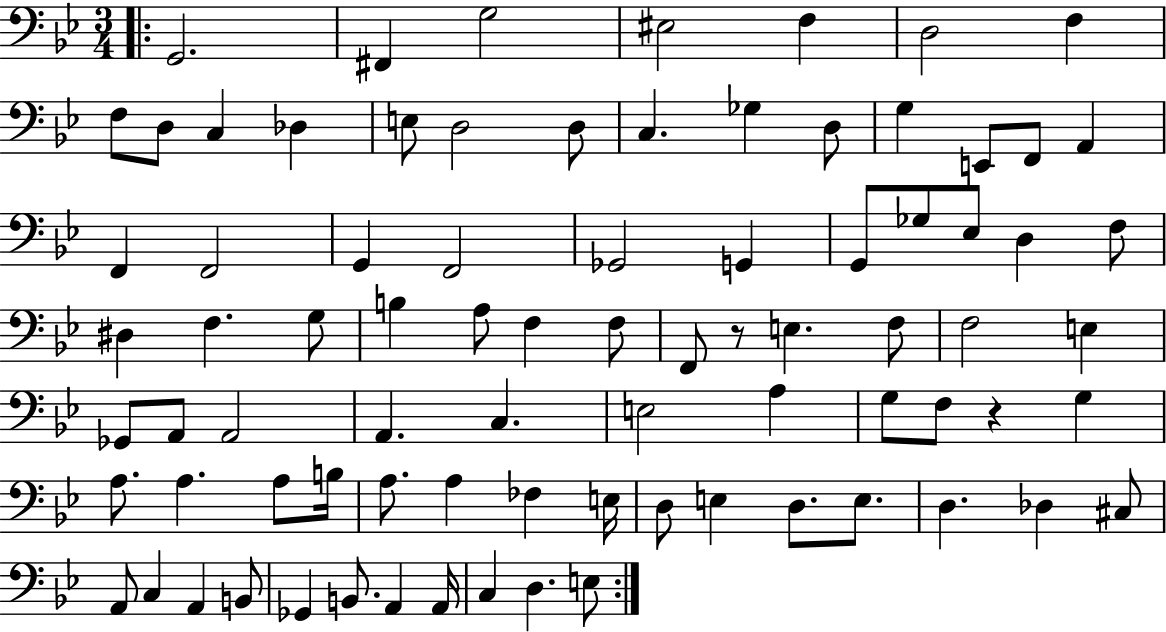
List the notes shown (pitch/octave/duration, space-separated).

G2/h. F#2/q G3/h E#3/h F3/q D3/h F3/q F3/e D3/e C3/q Db3/q E3/e D3/h D3/e C3/q. Gb3/q D3/e G3/q E2/e F2/e A2/q F2/q F2/h G2/q F2/h Gb2/h G2/q G2/e Gb3/e Eb3/e D3/q F3/e D#3/q F3/q. G3/e B3/q A3/e F3/q F3/e F2/e R/e E3/q. F3/e F3/h E3/q Gb2/e A2/e A2/h A2/q. C3/q. E3/h A3/q G3/e F3/e R/q G3/q A3/e. A3/q. A3/e B3/s A3/e. A3/q Fb3/q E3/s D3/e E3/q D3/e. E3/e. D3/q. Db3/q C#3/e A2/e C3/q A2/q B2/e Gb2/q B2/e. A2/q A2/s C3/q D3/q. E3/e